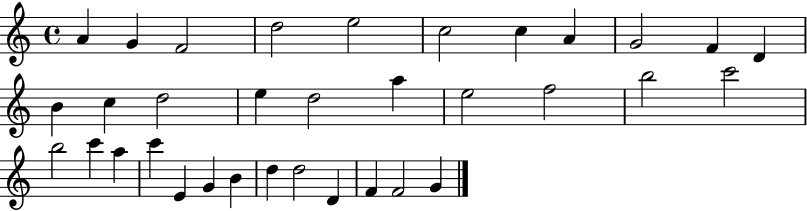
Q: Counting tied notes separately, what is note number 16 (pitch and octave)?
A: D5